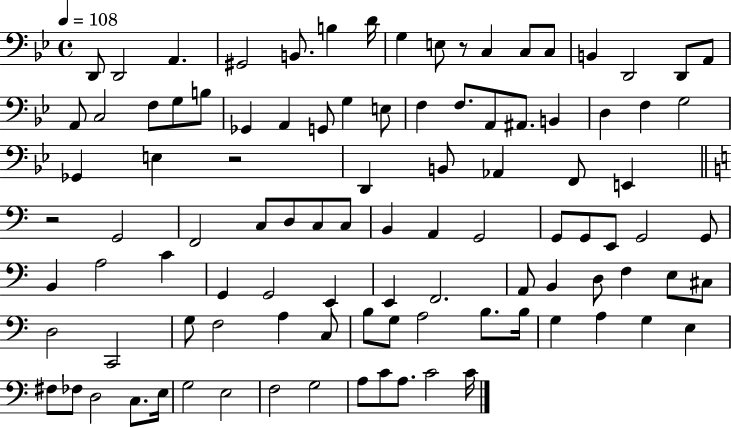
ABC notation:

X:1
T:
M:C
L:1/8
Q:1/4=108
K:Bb clef=bass
D,, D,,4 A,,3 | ^G,,4 =B,,3/2 =B,2 D/2 | G,2 =E, z C,2 C, C, | =B,,2 D,,4 D,, A,, |
A,, C,4 F, G, =B, | _G,,2 A,,2 =G,, =G,2 =E, | F,2 F,3/2 A,, ^A,,3/2 =B,,2 | D,2 F,2 G,4 |
_G,,2 =E,2 z4 | D,,2 =B,, _A,,2 F,, =E,,2 ||
K:C clef=bass
z4 G,,4 | F,,4 C, D, C, C, | B,,2 A,,2 G,,4 | G,, G,, E,, G,,4 G,, |
B,,2 A,4 C2 | G,,2 G,,4 E,,2 | E,,2 F,,6 | A,, B,,2 D, F,2 E, ^C, |
D,4 C,,4 | G, F,4 A,2 C, | B, G, A,4 B,3/2 B,/2 | G,2 A,2 G,2 E,2 |
^F, _F, D,4 C,3/2 E,/2 | G,4 E,4 | F,4 G,4 | A, C A,3/2 C4 C/2 |]